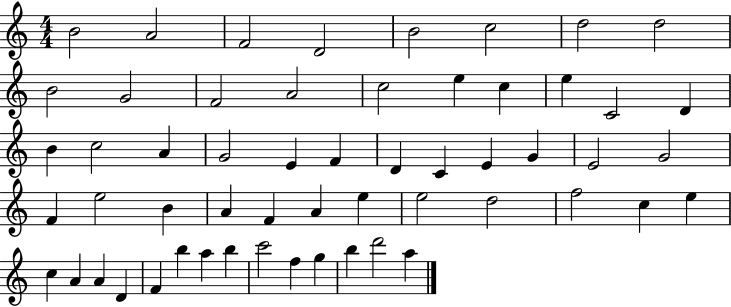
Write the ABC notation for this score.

X:1
T:
M:4/4
L:1/8
K:C
B4 A4 | F4 D4 | B4 c4 | d4 d4 |
B4 G4 | F4 A4 | c4 e2 c2 | e2 C4 D2 |
B2 c4 A2 | G4 E2 F2 | D2 C2 E2 G2 | E4 G4 |
F2 e4 B2 | A2 F2 A2 e2 | e4 d4 | f4 c2 e2 |
c2 A2 A2 D2 | F2 b2 a2 b2 | c'4 f2 g2 | b2 d'4 a2 |]